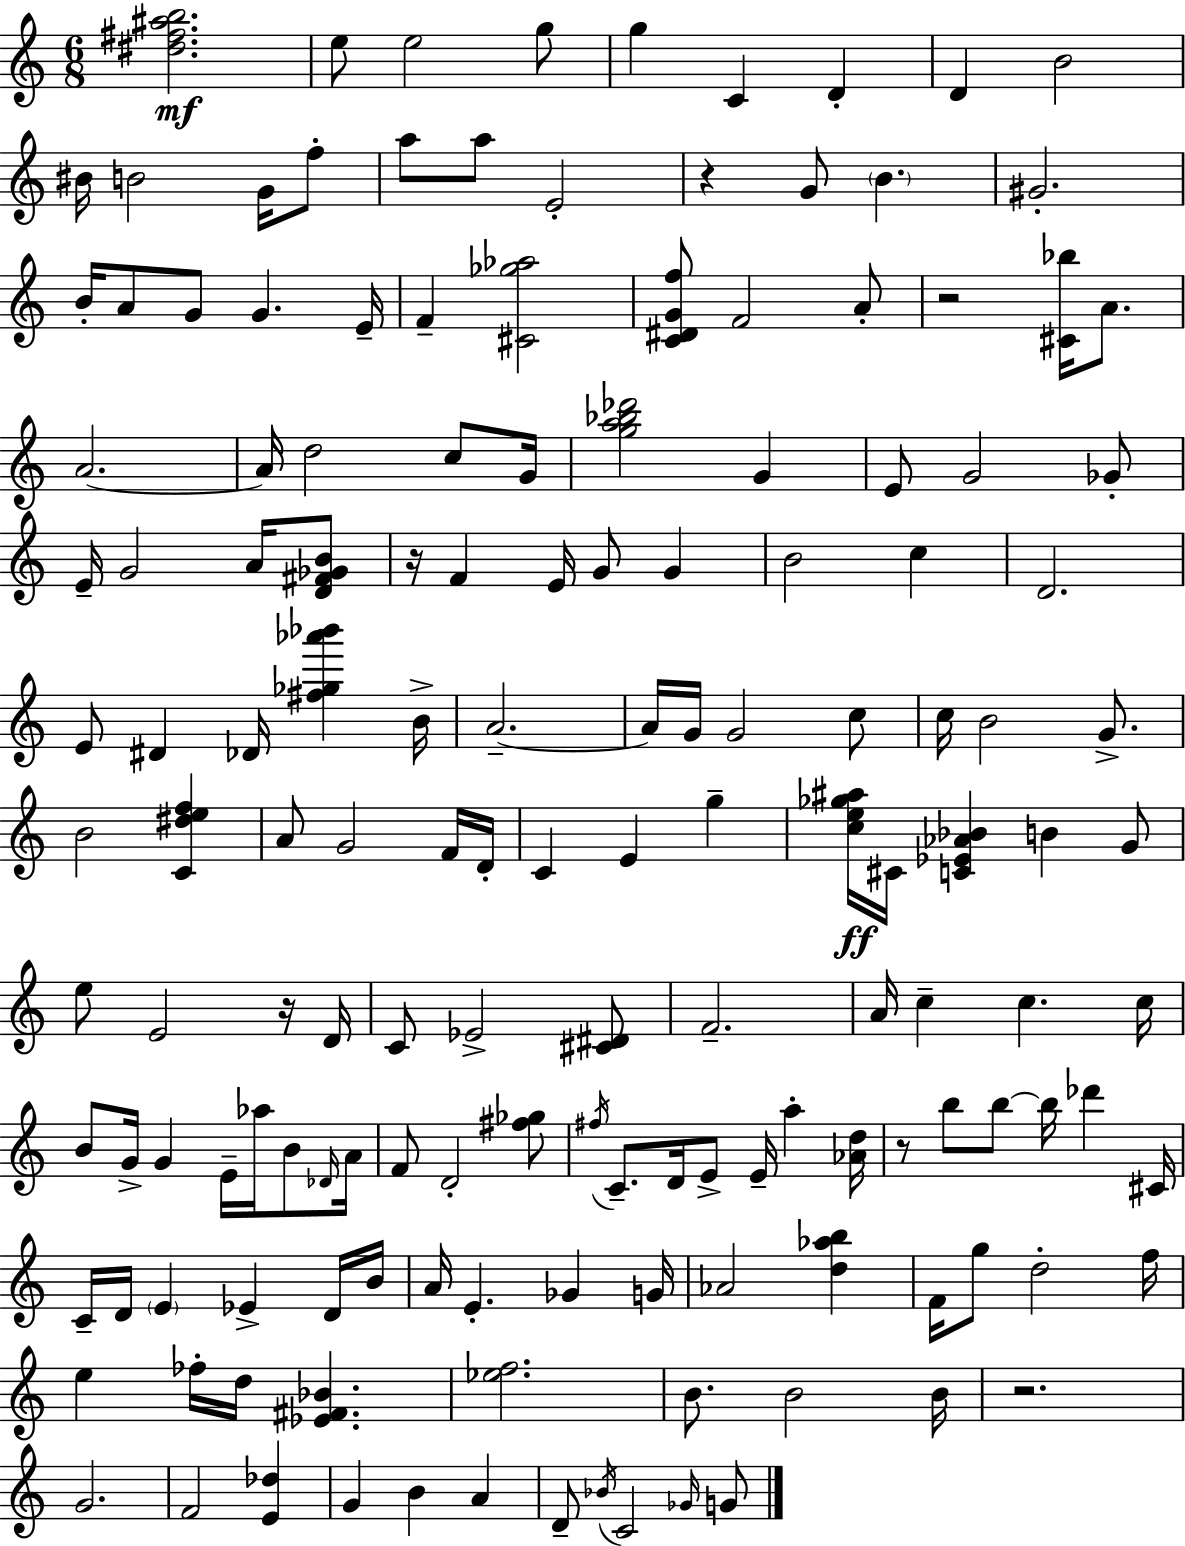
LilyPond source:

{
  \clef treble
  \numericTimeSignature
  \time 6/8
  \key c \major
  <dis'' fis'' ais'' b''>2.\mf | e''8 e''2 g''8 | g''4 c'4 d'4-. | d'4 b'2 | \break bis'16 b'2 g'16 f''8-. | a''8 a''8 e'2-. | r4 g'8 \parenthesize b'4. | gis'2.-. | \break b'16-. a'8 g'8 g'4. e'16-- | f'4-- <cis' ges'' aes''>2 | <c' dis' g' f''>8 f'2 a'8-. | r2 <cis' bes''>16 a'8. | \break a'2.~ | a'16 d''2 c''8 g'16 | <g'' a'' bes'' des'''>2 g'4 | e'8 g'2 ges'8-. | \break e'16-- g'2 a'16 <d' fis' ges' b'>8 | r16 f'4 e'16 g'8 g'4 | b'2 c''4 | d'2. | \break e'8 dis'4 des'16 <fis'' ges'' aes''' bes'''>4 b'16-> | a'2.--~ | a'16 g'16 g'2 c''8 | c''16 b'2 g'8.-> | \break b'2 <c' dis'' e'' f''>4 | a'8 g'2 f'16 d'16-. | c'4 e'4 g''4-- | <c'' e'' ges'' ais''>16\ff cis'16 <c' ees' aes' bes'>4 b'4 g'8 | \break e''8 e'2 r16 d'16 | c'8 ees'2-> <cis' dis'>8 | f'2.-- | a'16 c''4-- c''4. c''16 | \break b'8 g'16-> g'4 e'16-- aes''16 b'8 \grace { des'16 } a'16 | f'8 d'2-. <fis'' ges''>8 | \acciaccatura { fis''16 } c'8.-- d'16 e'8-> e'16-- a''4-. <aes' d''>16 | r8 b''8 b''8~ b''16 des'''4 cis'16 | \break c'16-- d'16 \parenthesize e'4 ees'4-> d'16 b'16 | a'16 e'4.-. ges'4 g'16 | aes'2 <d'' aes'' b''>4 | f'16 g''8 d''2-. f''16 | \break e''4 fes''16-. d''16 <ees' fis' bes'>4. | <ees'' f''>2. | b'8. b'2 b'16 | r2. | \break g'2. | f'2 <e' des''>4 | g'4 b'4 a'4 | d'8-- \acciaccatura { bes'16 } c'2 \grace { ges'16 } g'8 | \break \bar "|."
}